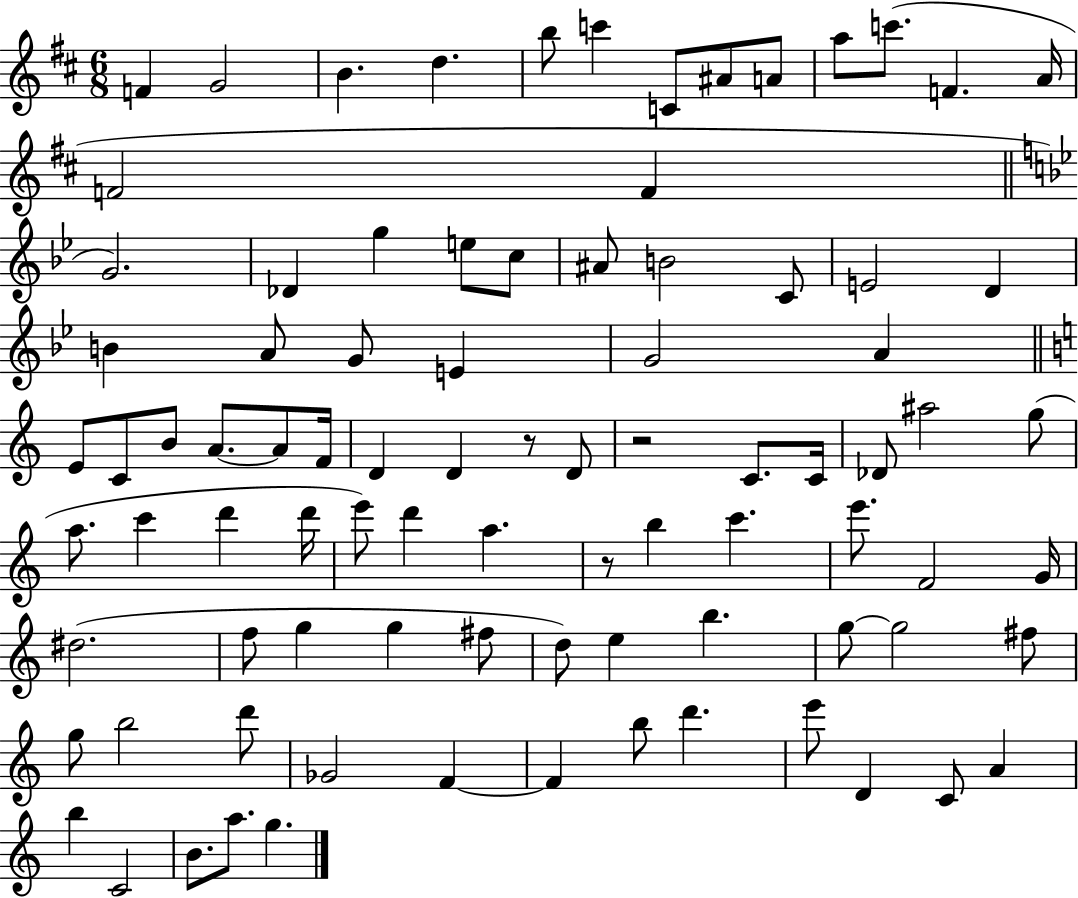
F4/q G4/h B4/q. D5/q. B5/e C6/q C4/e A#4/e A4/e A5/e C6/e. F4/q. A4/s F4/h F4/q G4/h. Db4/q G5/q E5/e C5/e A#4/e B4/h C4/e E4/h D4/q B4/q A4/e G4/e E4/q G4/h A4/q E4/e C4/e B4/e A4/e. A4/e F4/s D4/q D4/q R/e D4/e R/h C4/e. C4/s Db4/e A#5/h G5/e A5/e. C6/q D6/q D6/s E6/e D6/q A5/q. R/e B5/q C6/q. E6/e. F4/h G4/s D#5/h. F5/e G5/q G5/q F#5/e D5/e E5/q B5/q. G5/e G5/h F#5/e G5/e B5/h D6/e Gb4/h F4/q F4/q B5/e D6/q. E6/e D4/q C4/e A4/q B5/q C4/h B4/e. A5/e. G5/q.